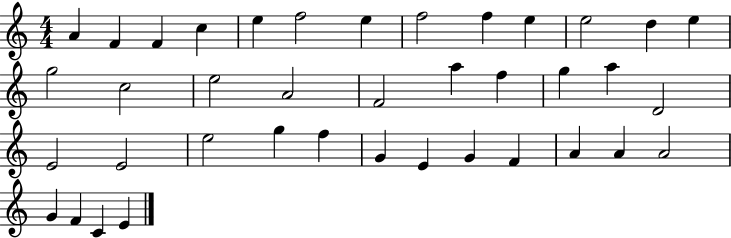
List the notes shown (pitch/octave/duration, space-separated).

A4/q F4/q F4/q C5/q E5/q F5/h E5/q F5/h F5/q E5/q E5/h D5/q E5/q G5/h C5/h E5/h A4/h F4/h A5/q F5/q G5/q A5/q D4/h E4/h E4/h E5/h G5/q F5/q G4/q E4/q G4/q F4/q A4/q A4/q A4/h G4/q F4/q C4/q E4/q